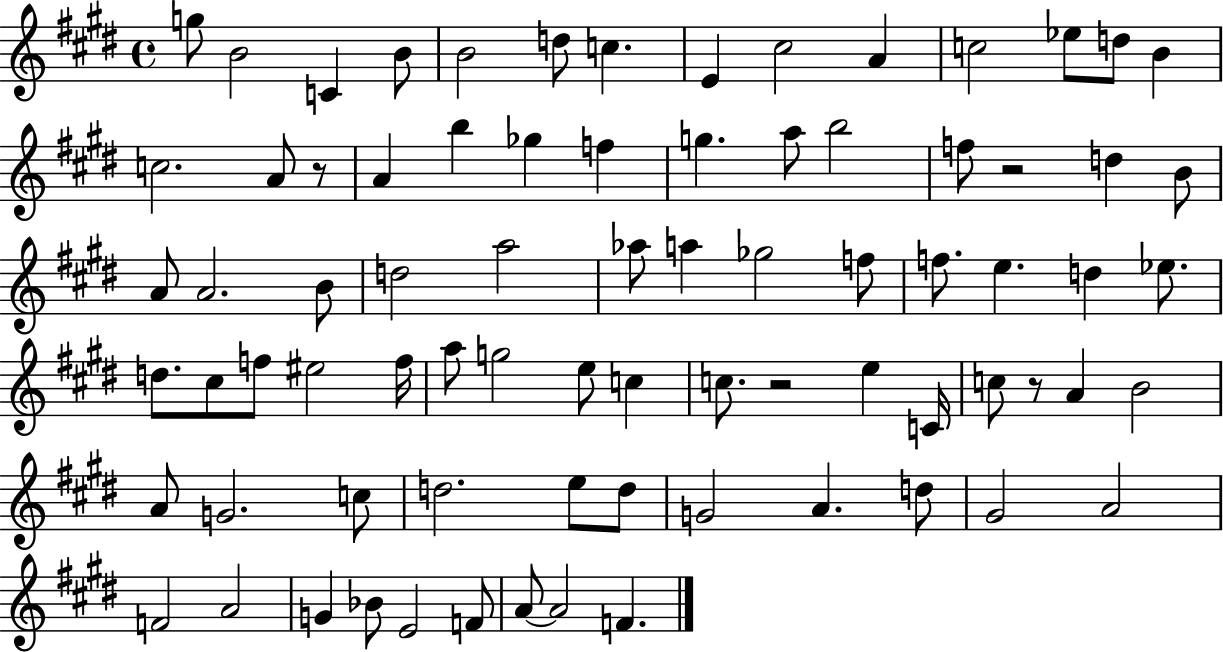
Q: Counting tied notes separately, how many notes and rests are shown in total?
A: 78